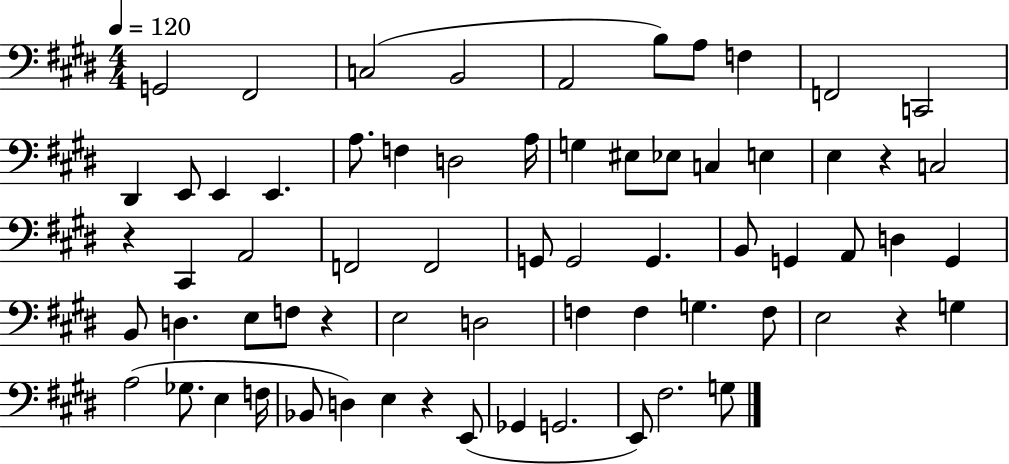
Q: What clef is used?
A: bass